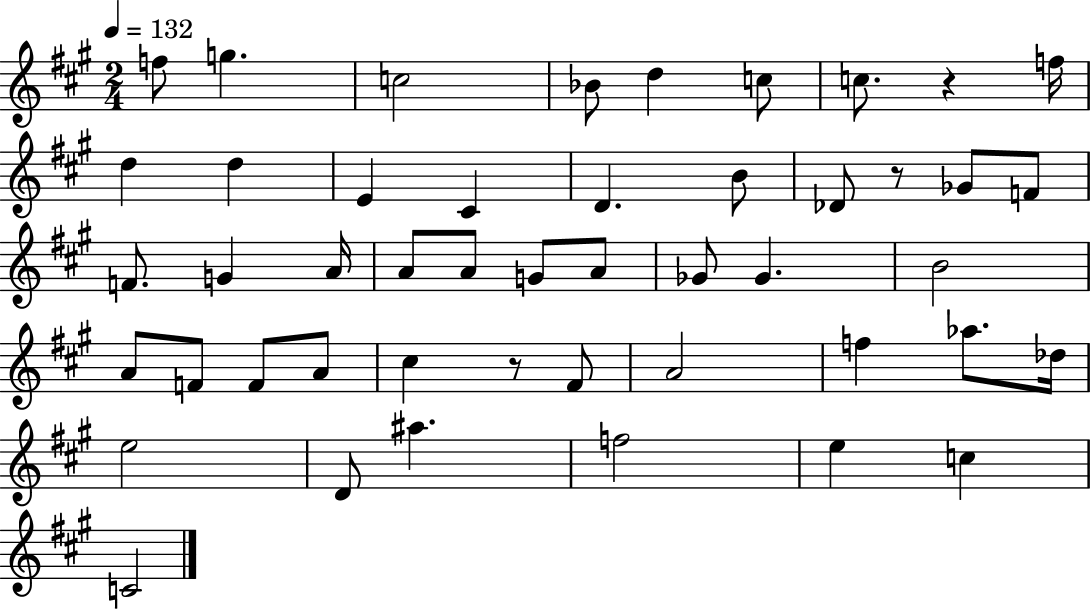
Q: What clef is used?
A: treble